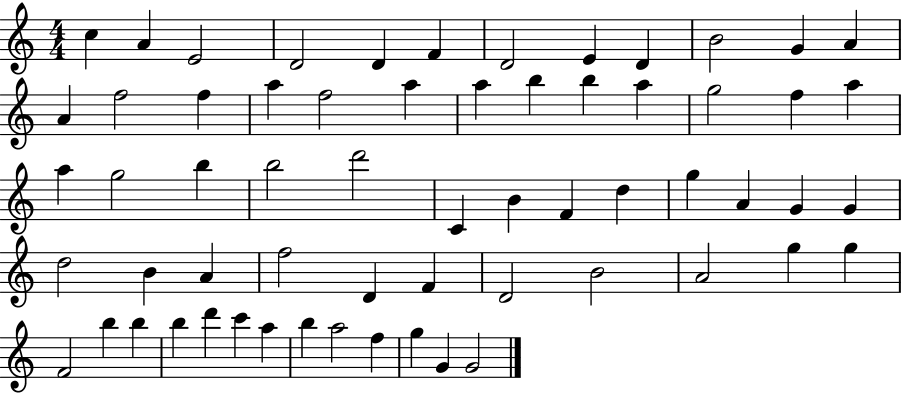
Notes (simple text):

C5/q A4/q E4/h D4/h D4/q F4/q D4/h E4/q D4/q B4/h G4/q A4/q A4/q F5/h F5/q A5/q F5/h A5/q A5/q B5/q B5/q A5/q G5/h F5/q A5/q A5/q G5/h B5/q B5/h D6/h C4/q B4/q F4/q D5/q G5/q A4/q G4/q G4/q D5/h B4/q A4/q F5/h D4/q F4/q D4/h B4/h A4/h G5/q G5/q F4/h B5/q B5/q B5/q D6/q C6/q A5/q B5/q A5/h F5/q G5/q G4/q G4/h